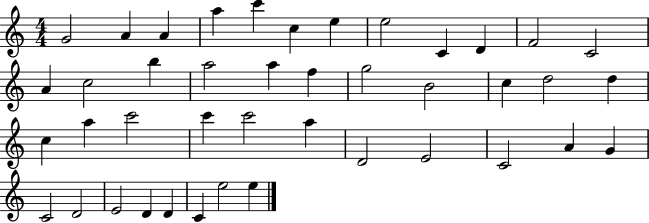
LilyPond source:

{
  \clef treble
  \numericTimeSignature
  \time 4/4
  \key c \major
  g'2 a'4 a'4 | a''4 c'''4 c''4 e''4 | e''2 c'4 d'4 | f'2 c'2 | \break a'4 c''2 b''4 | a''2 a''4 f''4 | g''2 b'2 | c''4 d''2 d''4 | \break c''4 a''4 c'''2 | c'''4 c'''2 a''4 | d'2 e'2 | c'2 a'4 g'4 | \break c'2 d'2 | e'2 d'4 d'4 | c'4 e''2 e''4 | \bar "|."
}